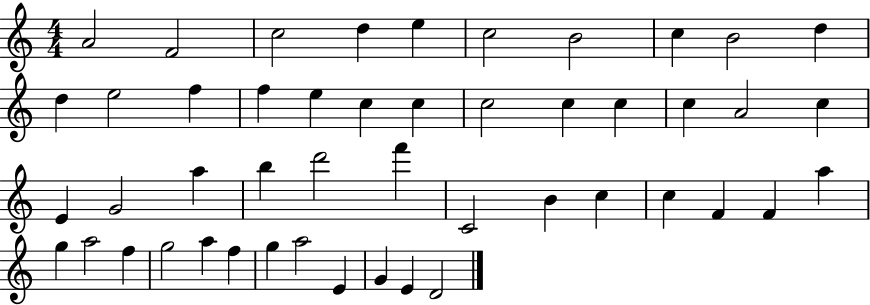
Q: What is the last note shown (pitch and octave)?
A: D4